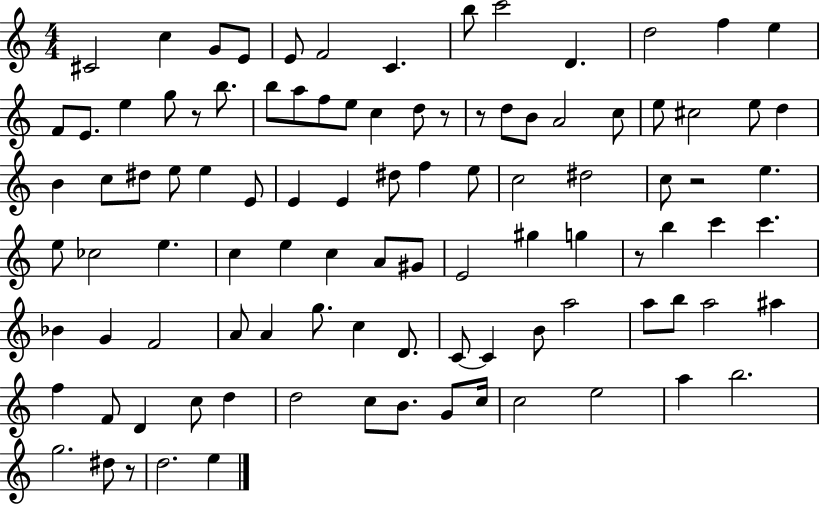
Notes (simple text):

C#4/h C5/q G4/e E4/e E4/e F4/h C4/q. B5/e C6/h D4/q. D5/h F5/q E5/q F4/e E4/e. E5/q G5/e R/e B5/e. B5/e A5/e F5/e E5/e C5/q D5/e R/e R/e D5/e B4/e A4/h C5/e E5/e C#5/h E5/e D5/q B4/q C5/e D#5/e E5/e E5/q E4/e E4/q E4/q D#5/e F5/q E5/e C5/h D#5/h C5/e R/h E5/q. E5/e Cb5/h E5/q. C5/q E5/q C5/q A4/e G#4/e E4/h G#5/q G5/q R/e B5/q C6/q C6/q. Bb4/q G4/q F4/h A4/e A4/q G5/e. C5/q D4/e. C4/e C4/q B4/e A5/h A5/e B5/e A5/h A#5/q F5/q F4/e D4/q C5/e D5/q D5/h C5/e B4/e. G4/e C5/s C5/h E5/h A5/q B5/h. G5/h. D#5/e R/e D5/h. E5/q